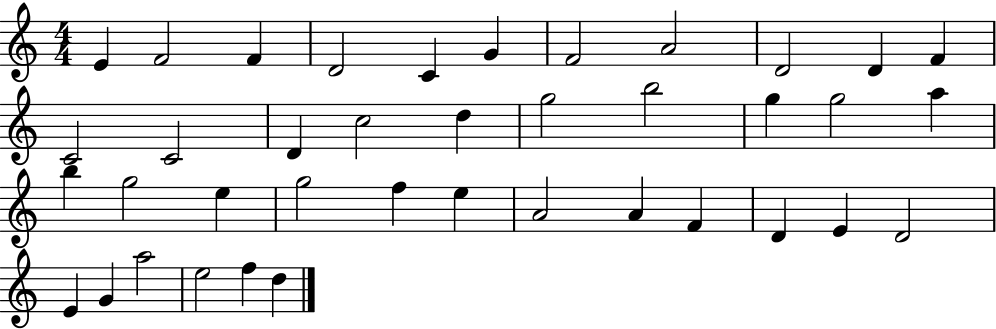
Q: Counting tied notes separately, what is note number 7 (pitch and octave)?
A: F4